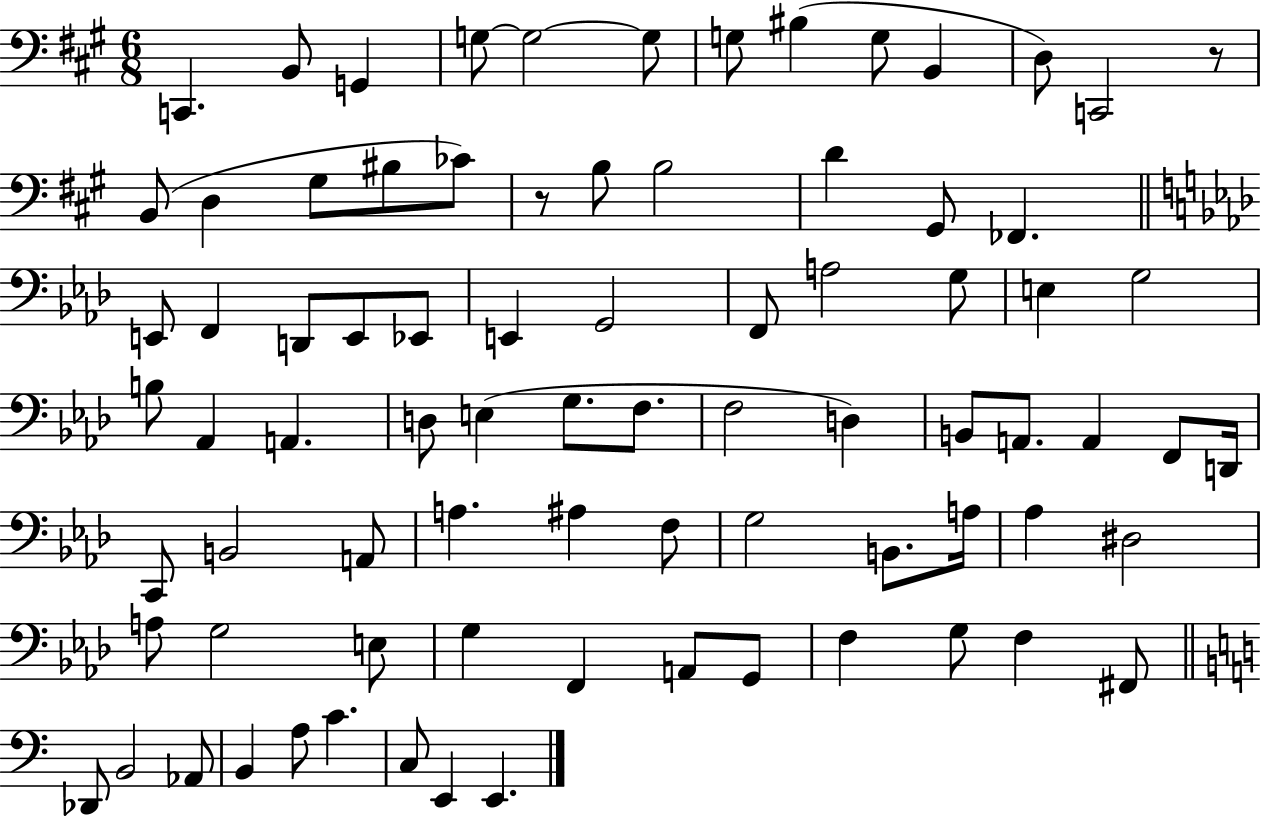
X:1
T:
M:6/8
L:1/8
K:A clef=bass
=C,,3 B,, =G,,2 | =G,- =G,4- =G, | =G, (^B,2 =G, =B,,2 | D,) =C,,4 z |
(B,, D,2 G, ^B, _C) | z B, B,4 | D2 G,, _F,,3 ||
K:Ab clef=bass
=E,, F,,2 =D,, =E,, _E,, | =E,,2 G,,4 | F,, =A,4 G, | =E,2 G,4 |
=B, A,,2 =A,,3 | =D, (=E,2 G,3/2 F,3/2 | F,4 =D,2) | =B,, =A,,3/2 =A,,2 F,, =D,,/2 |
C,, =B,,4 =A,, | =A,3 ^A,2 F, | G,4 =B,,3/2 =A,/2 | A,2 ^D,4 |
=A, G,4 =E, | G,2 F,,2 =A,, G,, | F,2 G, F,2 ^F,, ||
K:C clef=bass
_D,, B,,4 _A,, | B,,2 A, C3 | C, E,,2 E,,3 |]